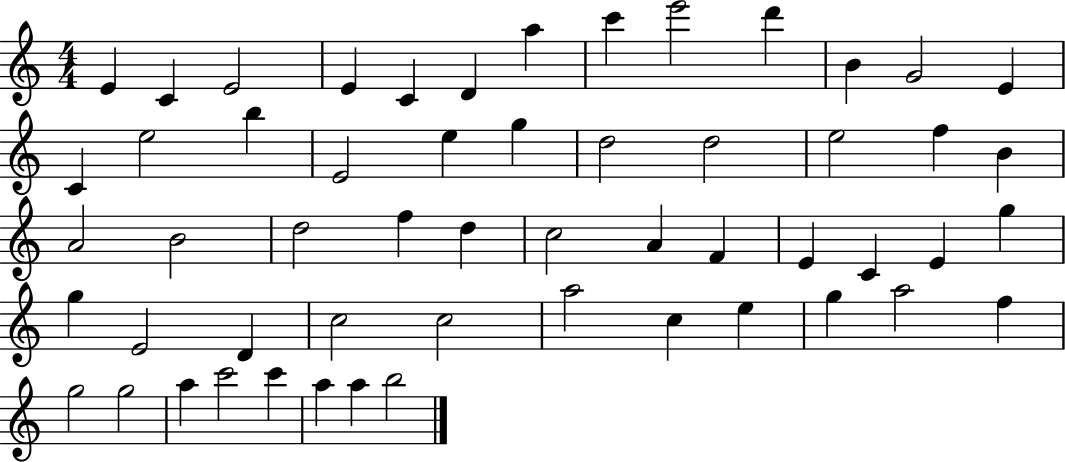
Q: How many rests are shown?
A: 0